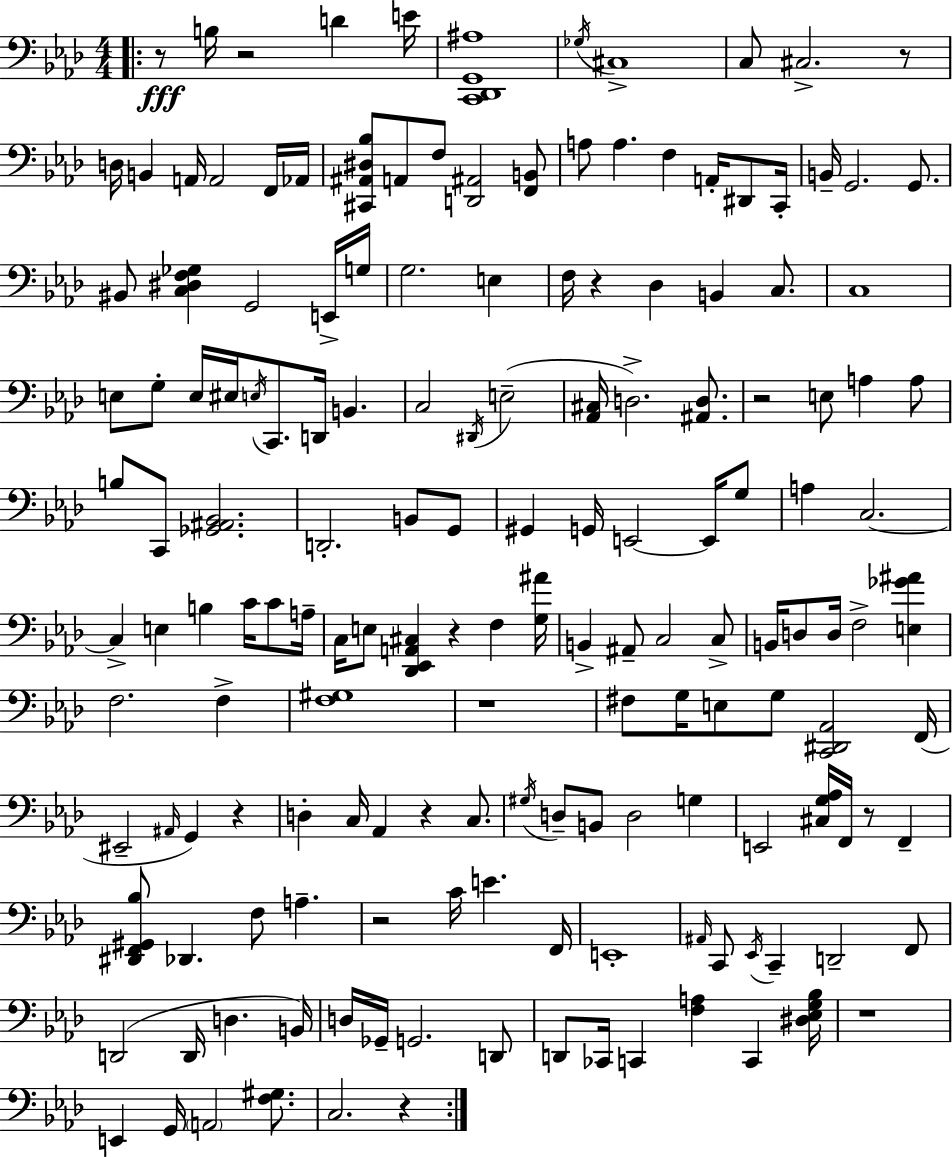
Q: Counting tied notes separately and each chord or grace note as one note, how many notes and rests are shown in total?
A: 161